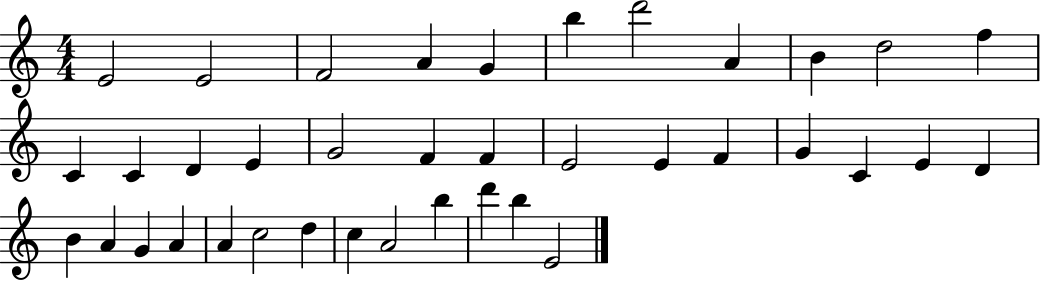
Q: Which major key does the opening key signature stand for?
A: C major